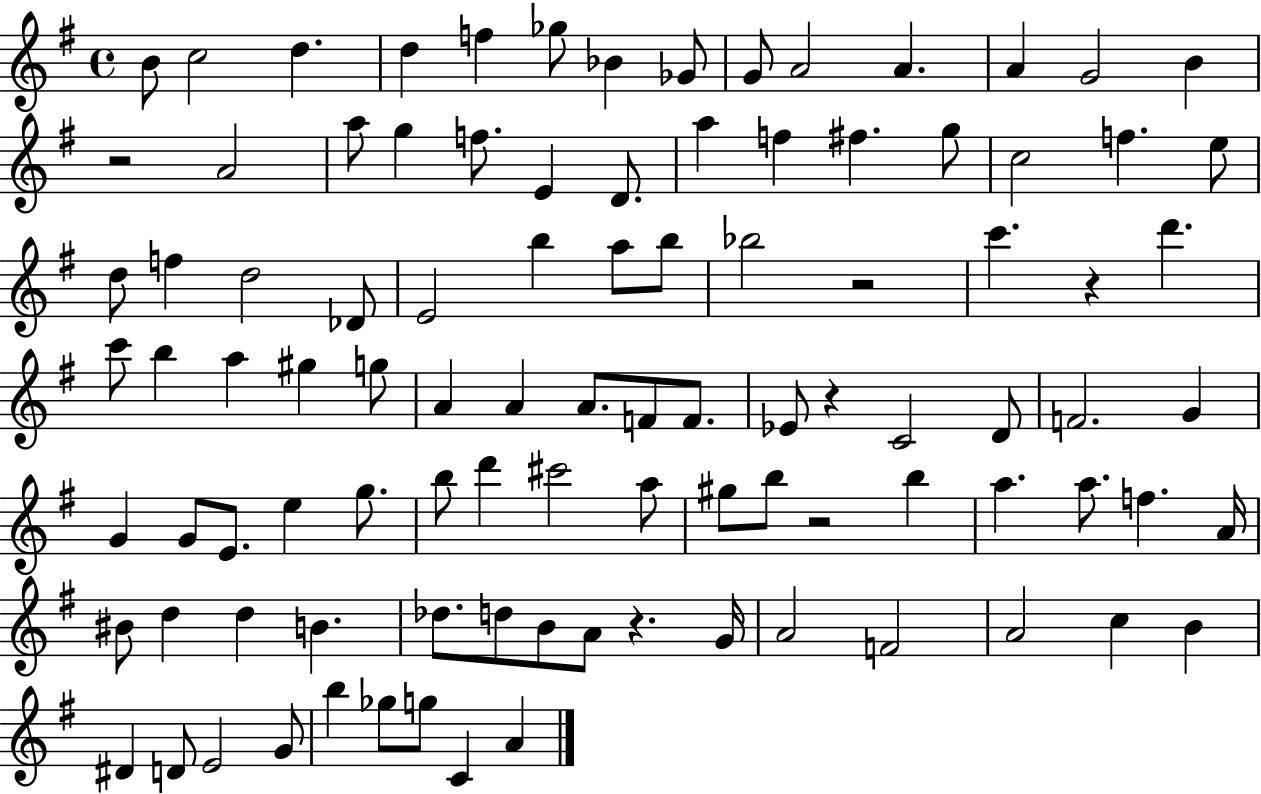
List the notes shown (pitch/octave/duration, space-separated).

B4/e C5/h D5/q. D5/q F5/q Gb5/e Bb4/q Gb4/e G4/e A4/h A4/q. A4/q G4/h B4/q R/h A4/h A5/e G5/q F5/e. E4/q D4/e. A5/q F5/q F#5/q. G5/e C5/h F5/q. E5/e D5/e F5/q D5/h Db4/e E4/h B5/q A5/e B5/e Bb5/h R/h C6/q. R/q D6/q. C6/e B5/q A5/q G#5/q G5/e A4/q A4/q A4/e. F4/e F4/e. Eb4/e R/q C4/h D4/e F4/h. G4/q G4/q G4/e E4/e. E5/q G5/e. B5/e D6/q C#6/h A5/e G#5/e B5/e R/h B5/q A5/q. A5/e. F5/q. A4/s B#4/e D5/q D5/q B4/q. Db5/e. D5/e B4/e A4/e R/q. G4/s A4/h F4/h A4/h C5/q B4/q D#4/q D4/e E4/h G4/e B5/q Gb5/e G5/e C4/q A4/q